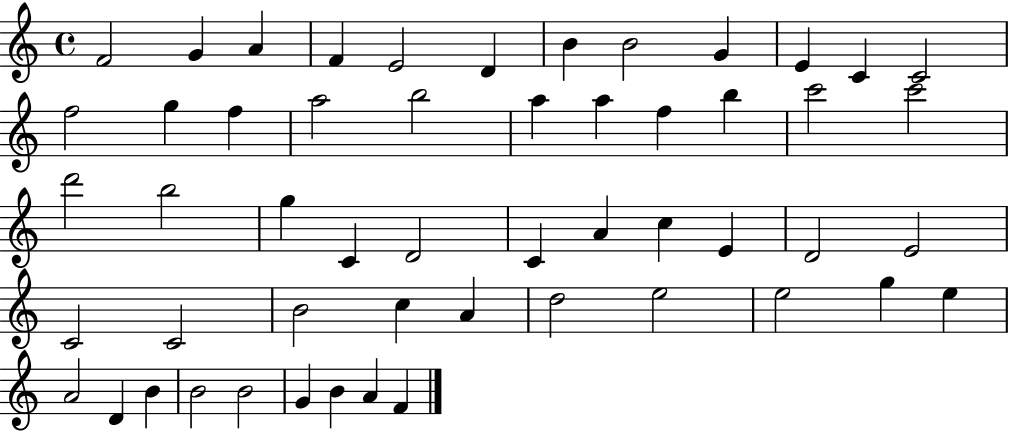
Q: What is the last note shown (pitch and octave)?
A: F4